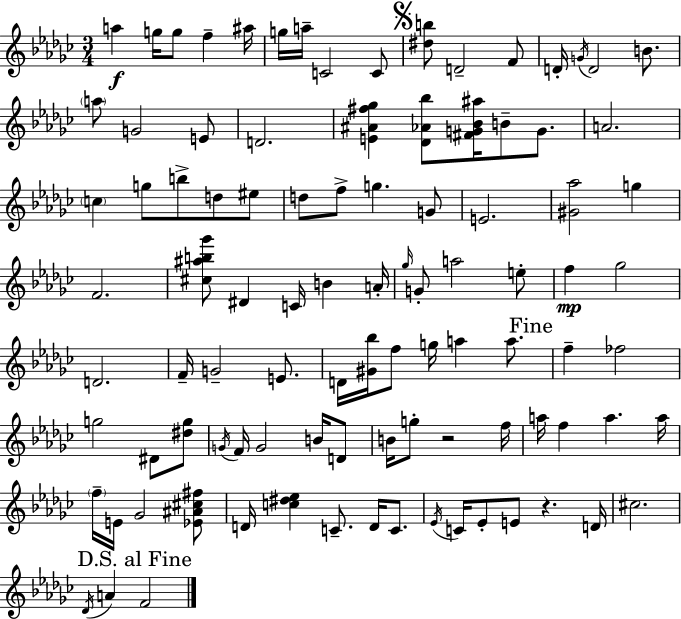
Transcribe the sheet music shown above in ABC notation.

X:1
T:
M:3/4
L:1/8
K:Ebm
!f!=a2 =g/2 =g !tenuto!f2 ^a/2 | =g/2 !tenuto!=a/2 =C4 =C !segno!| [^d=b] !tenuto!=D4 F | .=D/2 {/=G/2} =D4 =B3/2 |
=a =G4 =E | =D6 | [=E^A^fg]2 [D_Ab] [^F=GB^a]/2 !tenuto!=B =G3/2 | =A6 |
=c2 =g !accent!=b =d ^e | =d !accent!f =g3 =G | =E6 | [^Ga]4 =g2 |
F6 | [^c^a=bg'] ^D2 =C/2 =B2 .=A/2 | {g/2} .=G =a4 .=e | !mp!f2 g4 |
=D6 | !tenuto!F/2 !tenuto!=G4 =E3/2 | =D/2 [^Gb]/2 f =g/2 =a2 =a3/2 "^Fine"| !tenuto!f2 _f4 |
=g4 ^D [^d=g] | {/=G/2} F/2 =G4 =B/2 =D | =B/2 .=g z4 f/2 | =a/2 f2 =a3 =a/2 |
!tenuto!f/2 =E/2 G4 [_E^A^c^f] | =D/2 [=c^de]2 !tenuto!=C3/2 =D/2 =C3/2 | {/E/2} =C/2 .E =E z3 =D/2 | ^c6 |
{/D/2} =A2 F4 "^D.S. al Fine"|]